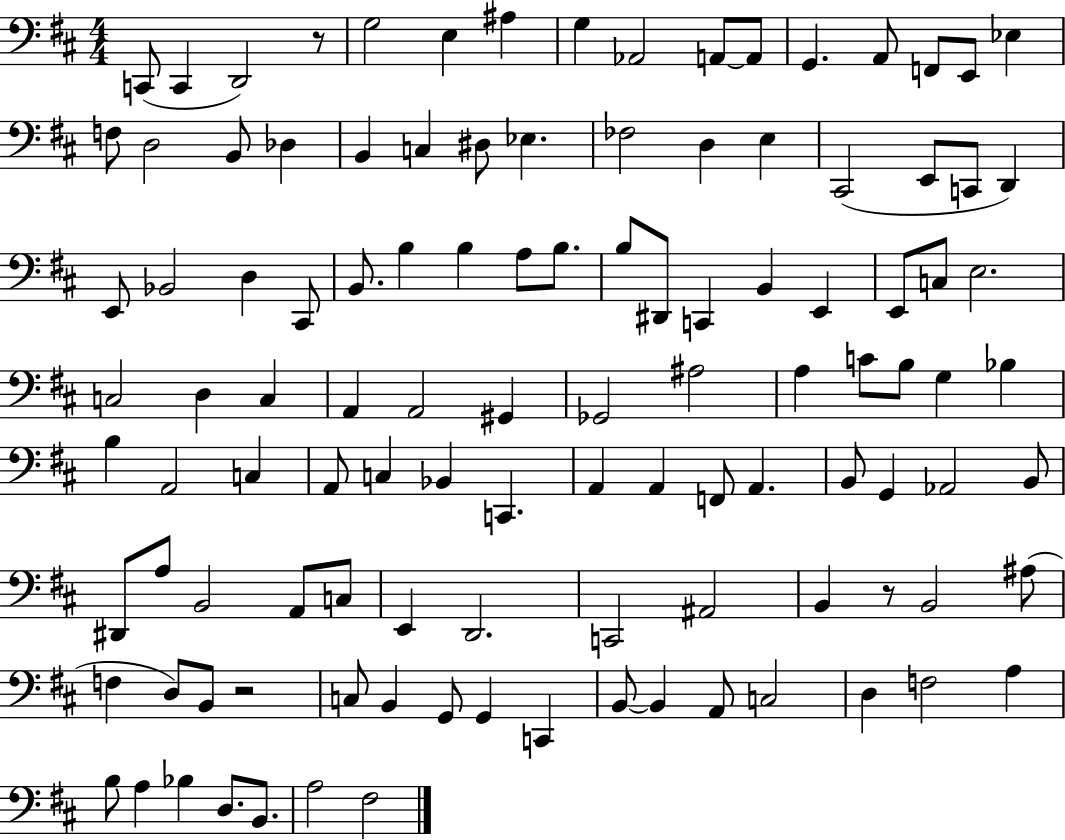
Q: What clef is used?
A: bass